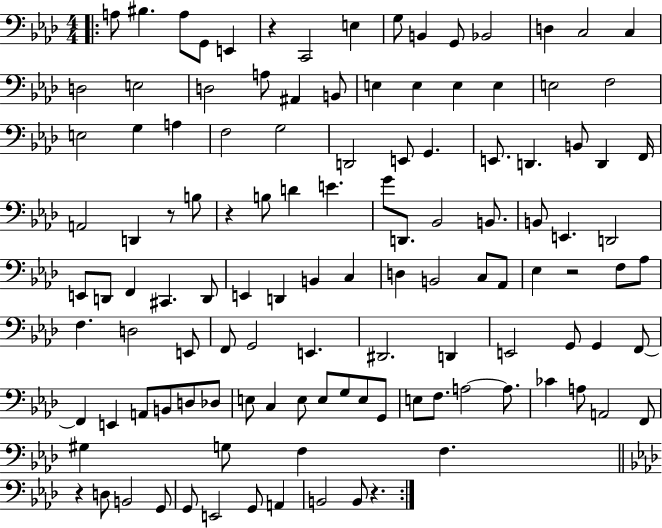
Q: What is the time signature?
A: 4/4